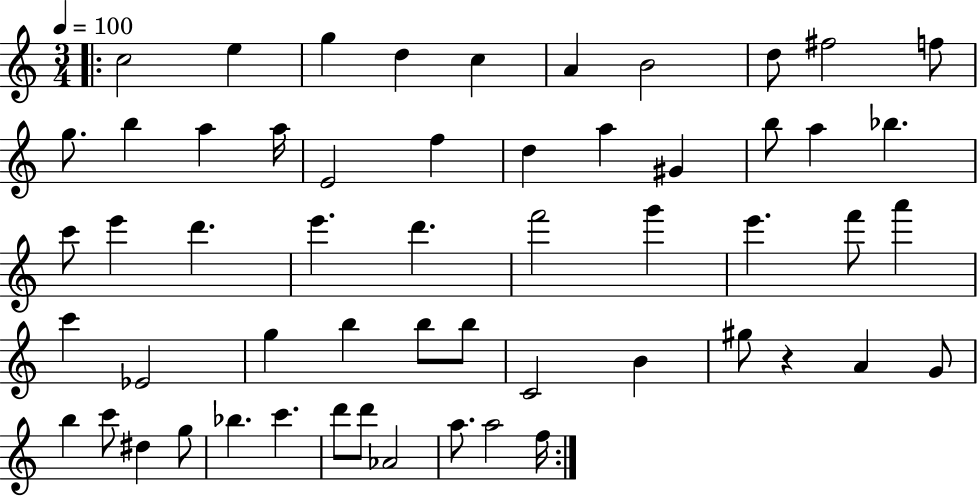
C5/h E5/q G5/q D5/q C5/q A4/q B4/h D5/e F#5/h F5/e G5/e. B5/q A5/q A5/s E4/h F5/q D5/q A5/q G#4/q B5/e A5/q Bb5/q. C6/e E6/q D6/q. E6/q. D6/q. F6/h G6/q E6/q. F6/e A6/q C6/q Eb4/h G5/q B5/q B5/e B5/e C4/h B4/q G#5/e R/q A4/q G4/e B5/q C6/e D#5/q G5/e Bb5/q. C6/q. D6/e D6/e Ab4/h A5/e. A5/h F5/s